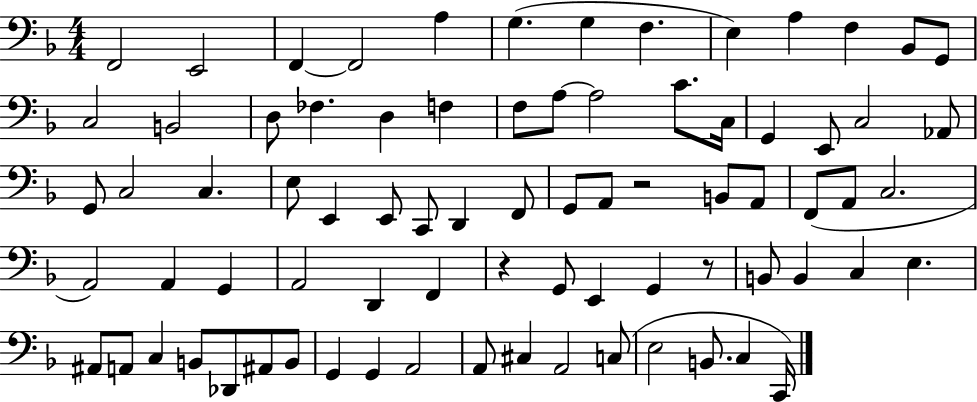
F2/h E2/h F2/q F2/h A3/q G3/q. G3/q F3/q. E3/q A3/q F3/q Bb2/e G2/e C3/h B2/h D3/e Fb3/q. D3/q F3/q F3/e A3/e A3/h C4/e. C3/s G2/q E2/e C3/h Ab2/e G2/e C3/h C3/q. E3/e E2/q E2/e C2/e D2/q F2/e G2/e A2/e R/h B2/e A2/e F2/e A2/e C3/h. A2/h A2/q G2/q A2/h D2/q F2/q R/q G2/e E2/q G2/q R/e B2/e B2/q C3/q E3/q. A#2/e A2/e C3/q B2/e Db2/e A#2/e B2/e G2/q G2/q A2/h A2/e C#3/q A2/h C3/e E3/h B2/e. C3/q C2/s